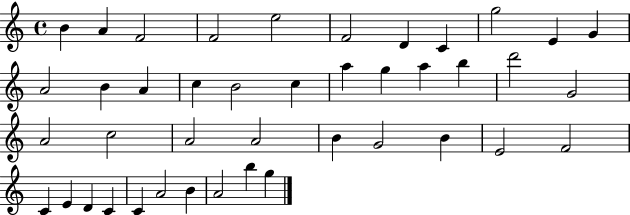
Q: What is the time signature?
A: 4/4